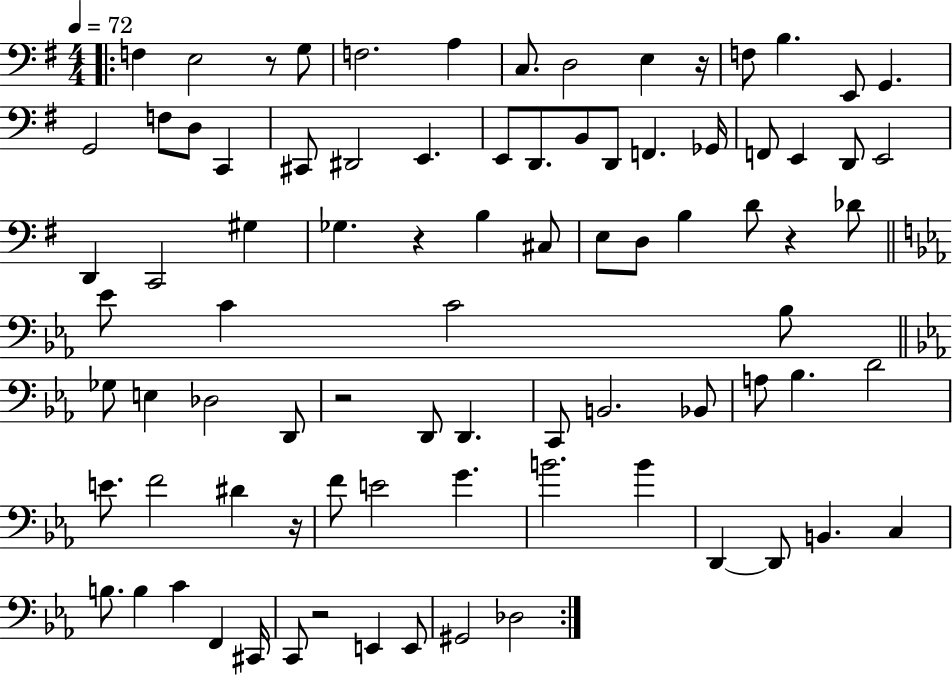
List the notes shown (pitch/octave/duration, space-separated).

F3/q E3/h R/e G3/e F3/h. A3/q C3/e. D3/h E3/q R/s F3/e B3/q. E2/e G2/q. G2/h F3/e D3/e C2/q C#2/e D#2/h E2/q. E2/e D2/e. B2/e D2/e F2/q. Gb2/s F2/e E2/q D2/e E2/h D2/q C2/h G#3/q Gb3/q. R/q B3/q C#3/e E3/e D3/e B3/q D4/e R/q Db4/e Eb4/e C4/q C4/h Bb3/e Gb3/e E3/q Db3/h D2/e R/h D2/e D2/q. C2/e B2/h. Bb2/e A3/e Bb3/q. D4/h E4/e. F4/h D#4/q R/s F4/e E4/h G4/q. B4/h. B4/q D2/q D2/e B2/q. C3/q B3/e. B3/q C4/q F2/q C#2/s C2/e R/h E2/q E2/e G#2/h Db3/h